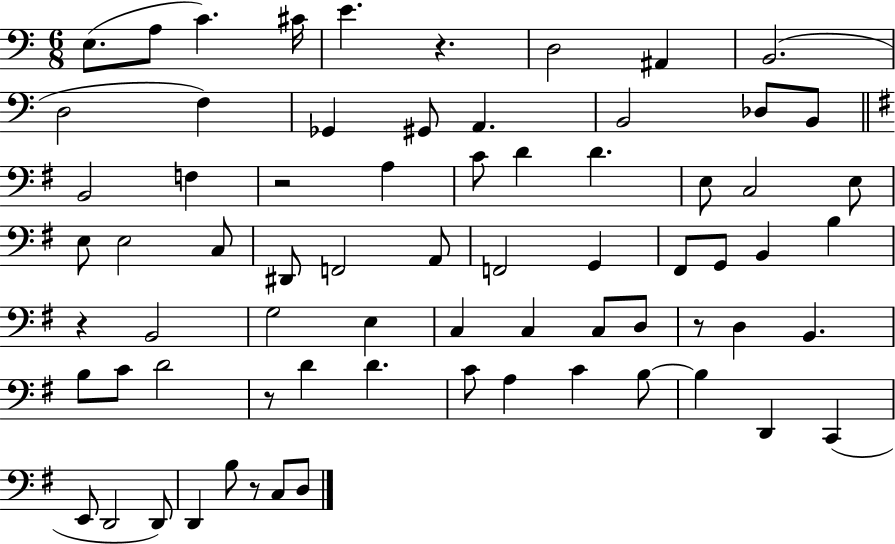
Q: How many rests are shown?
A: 6